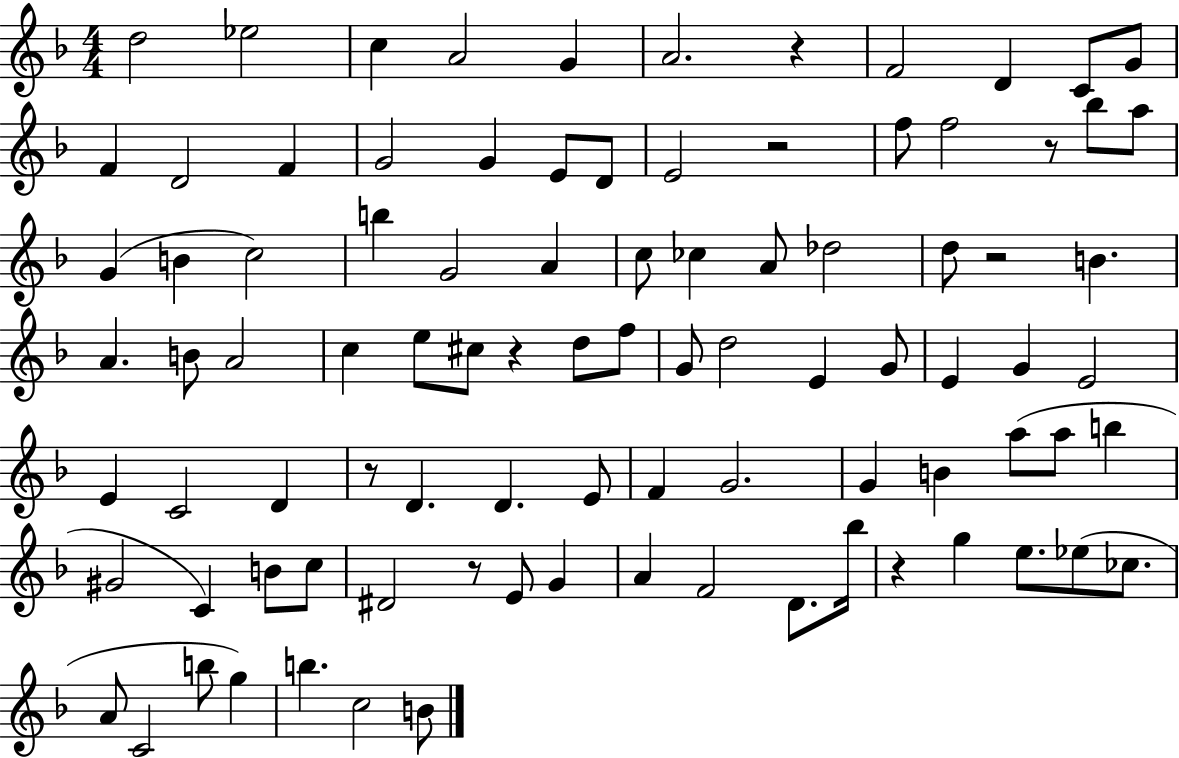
X:1
T:
M:4/4
L:1/8
K:F
d4 _e4 | c2 A4 G2 | A6 z2 | F4 D2 C G |
F2 D4 F2 | G4 G2 E D | E4 z4 | f f4 z b a |
(G2 =B2 c4) | =b2 G4 A2 | c _c2 A _d4 | d z4 =B3 |
A3 =B A4 | c2 e ^c z2 d f | G d4 E2 G | E2 G2 E4 |
E2 C4 D2 | z D3 D3 E | F2 G6 | G2 =B2 (a a =b2 |
^G4 C2) =B c | ^D4 z E G2 | A2 F4 D3/2 b/2 | z2 g2 e3/2 (_e _c3/2 |
A C4 =b g2) | =b3 c4 =B |]